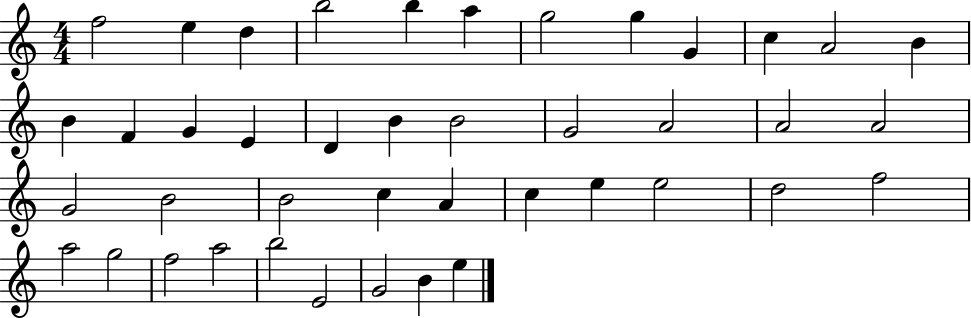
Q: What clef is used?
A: treble